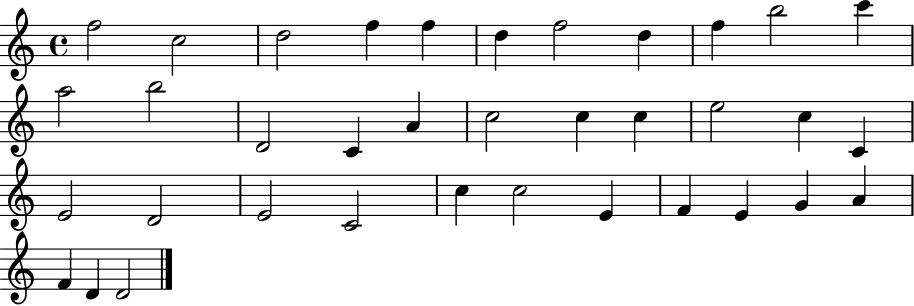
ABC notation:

X:1
T:
M:C
L:1/8
K:C
f4 c4 | d4 f2 f2 | d2 f4 d2 | f2 b4 c'2 |
a4 b4 | D4 C2 A2 | c4 c2 c2 | e4 c2 C2 |
E4 D4 | E4 C4 | c2 c4 E2 | F2 E2 G2 A2 |
F2 D2 D4 |]